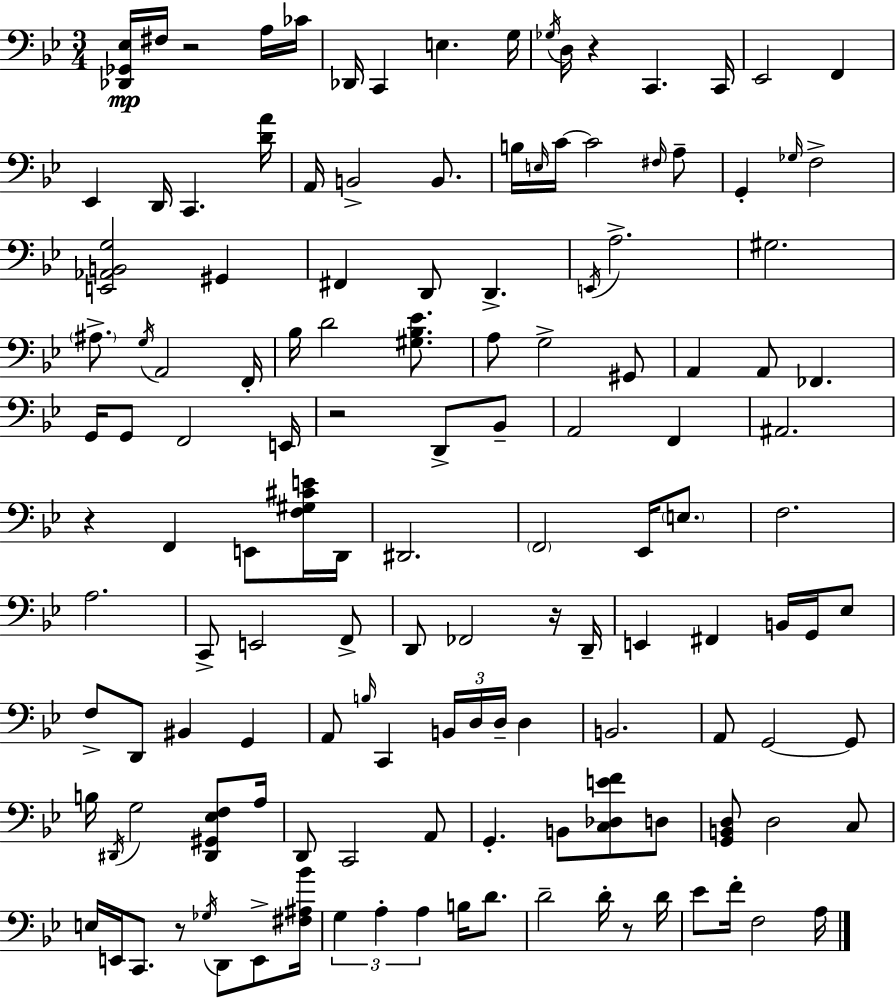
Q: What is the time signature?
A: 3/4